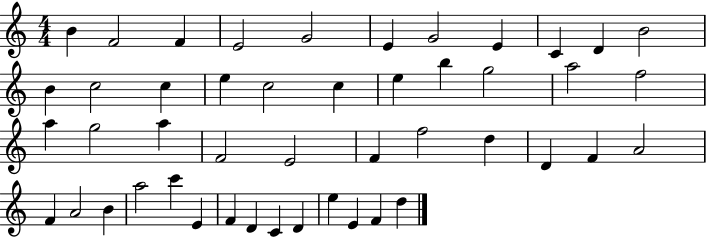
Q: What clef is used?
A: treble